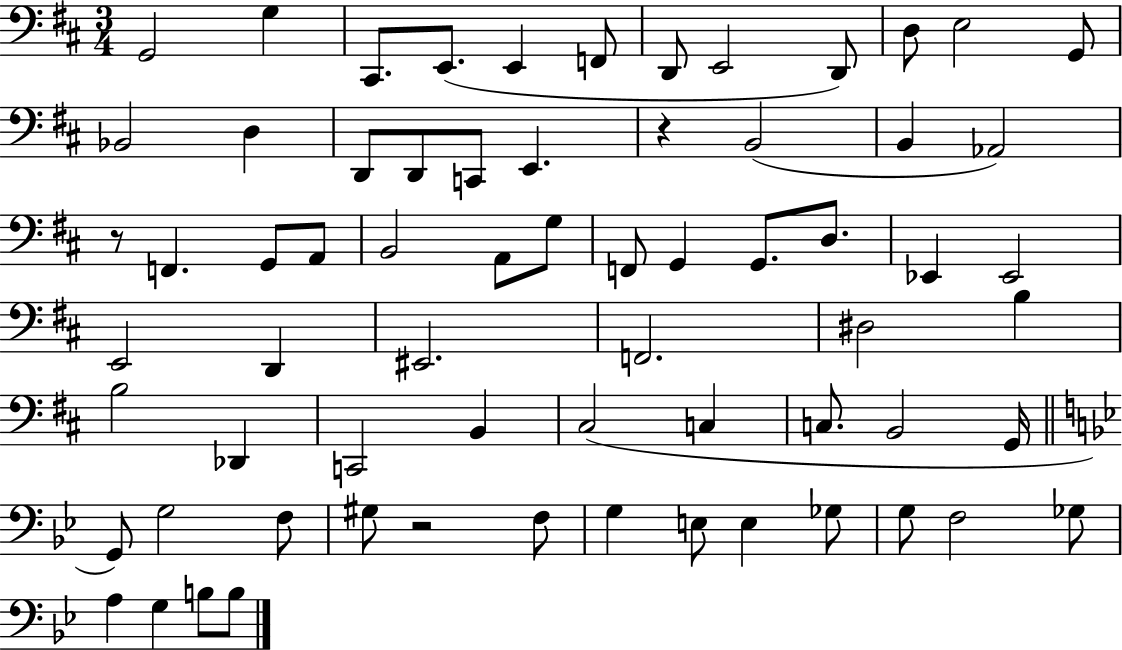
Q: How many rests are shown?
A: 3